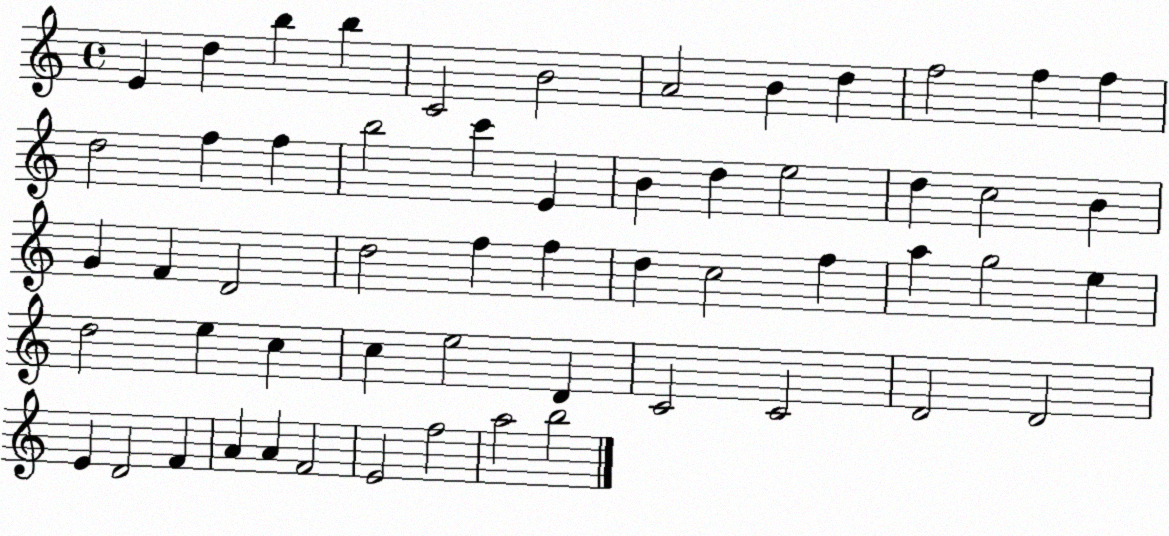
X:1
T:
M:C
L:1/8
K:C
E2 d2 b2 b2 | C4 B4 | A4 B2 d2 | f4 f2 f2 |
d4 f2 f2 | b4 c'2 E2 | B2 d2 e4 | d2 c4 B2 |
G2 F2 D4 | d4 f2 f2 | d2 c4 f2 | a2 g4 e2 |
d4 e2 c2 | c2 e4 D2 | C4 C4 | D4 D4 |
E2 D4 F2 | A2 A2 F4 | E4 f4 | a4 b4 |]